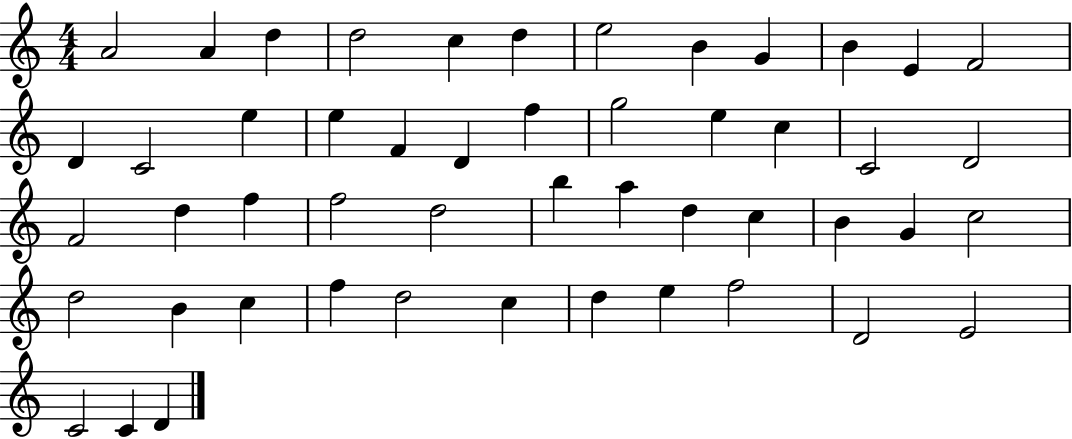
X:1
T:
M:4/4
L:1/8
K:C
A4 A2 d2 | d4 c2 d2 | e4 B2 G2 | B2 E2 F4 |
D2 C4 e2 | e2 F2 D2 f2 | g4 e2 c2 | C4 D4 |
F4 d2 f2 | f4 d4 | b2 a2 d2 c2 | B2 G2 c4 |
d4 B2 c2 | f2 d4 c2 | d2 e2 f4 | D4 E4 |
C4 C2 D2 |]